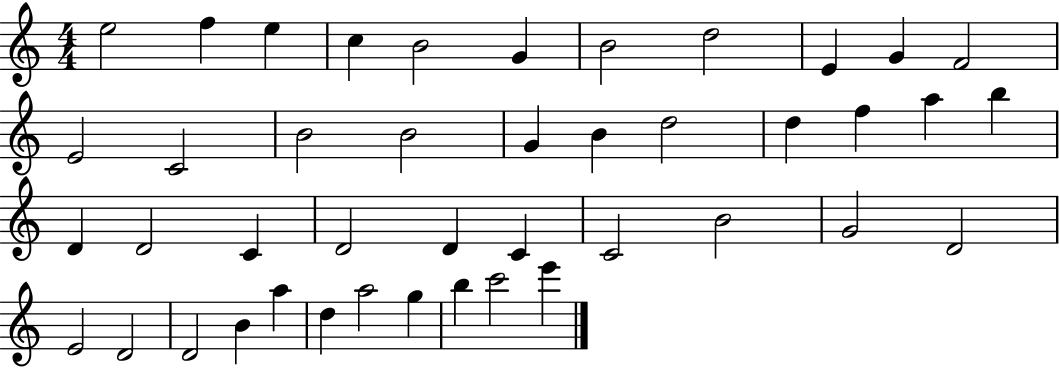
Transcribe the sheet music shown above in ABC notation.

X:1
T:
M:4/4
L:1/8
K:C
e4 f2 e2 | c2 B4 G2 | B4 d4 | E2 G2 F4 |
E4 C4 | B4 B4 | G2 B2 d4 | d2 f2 a2 b2 |
D2 D4 C2 | D4 D2 C2 | C4 B4 | G4 D4 |
E4 D4 | D4 B2 a2 | d2 a4 g2 | b2 c'4 e'2 |]